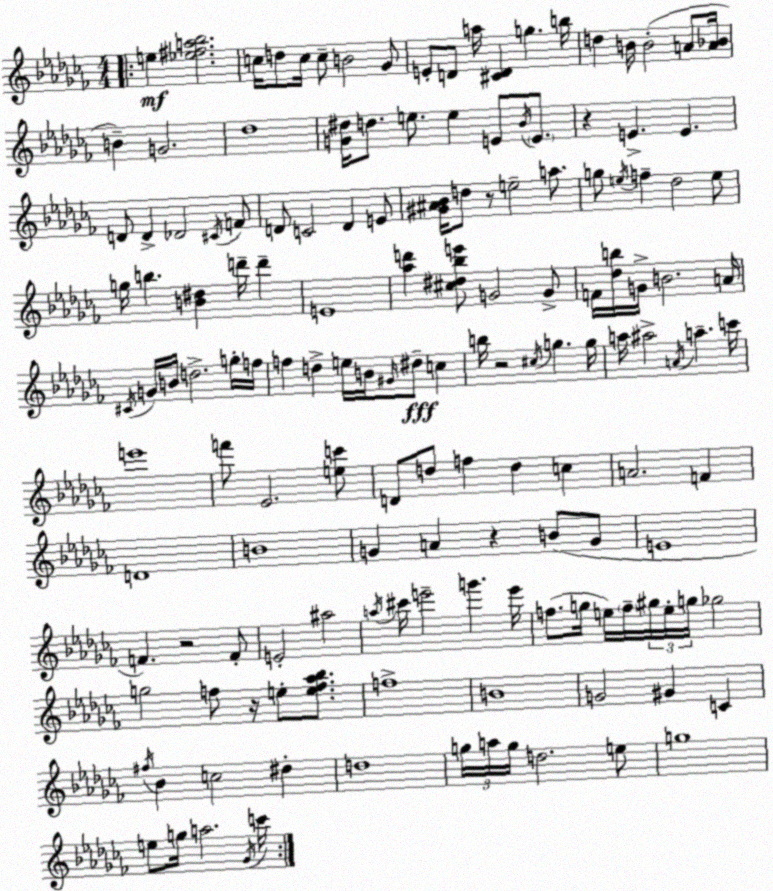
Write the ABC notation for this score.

X:1
T:
M:4/4
L:1/8
K:Abm
|: !mf!=e2 [_e^f=ab]6 | =c/2 =d =c/2 !tenuto!=c =B4 G | .=E =D =a/2 [^C=D]2 =g3 =b/2 | =d2 =B/2 (.=B4 =A [=A_B]/2 |
!tenuto!=B2) =G6 | d8 | [=G^d]/2 =d3/2 =e3/2 =e2 =E {/B/2} =E3/2 | z2 !accent!=E3 =E3 |
=D !accent!=D2 _D4 {/^C/2} =F | =D =C4 =D2 =E | [^G^AB]/2 =d z !tenuto!=e4 =a3/2 | =g {/=e/2} !tenuto!=f2 d4 =e |
=g/2 =b3 [=B^d]2 !tenuto!=d'/2 !tenuto!=d'2 | =E8 | [a=d']2 [^c^db=e'] =G4 !accent!=G | =F/2 [d=b]/2 !accent!=G/2 =B6 =A/2 |
{/^C/2} =G/2 =B/2 !accent!=d6 .=g/2 =f/2 | =f2 !accent!=d2 =e/2 =B/2 {^G/2} !fff!!tenuto!^d =c2 | =b/2 z4 {/^c/2} =g3 =g/2 | =a/2 !accent!^a4 {/=A/2} !tenuto!=a3 =c'/2 |
=e'8 | =f' E6 [=e=c'] | =D =d =f2 =d2 =c2 | =A6 =F2 |
=D8 | =B8 | =G2 =A2 z2 (=B =G | =E8 |
=F3) z4 .=F | .=E4 ^a4 | {/=a/2} ^c'/2 !tenuto!=e'4 =g'3 =e'/2 | (=f3/2 =g/2 =e/2) !tenuto!=f/2 (3^g/2 .=e/2 =g/2 _g4 |
=g4 =f z/2 .=e [=e=fab]3/2 | !accent!=f8 | =B8 | =G4 ^G2 =C2 |
{/^f/2} B2 =c4 .^d2 | =d8 | (3=g/2 =a/2 =g/2 =d6 =e | =g8 |
=e =g/2 =a6 {/_G/2} =c'/2 :|